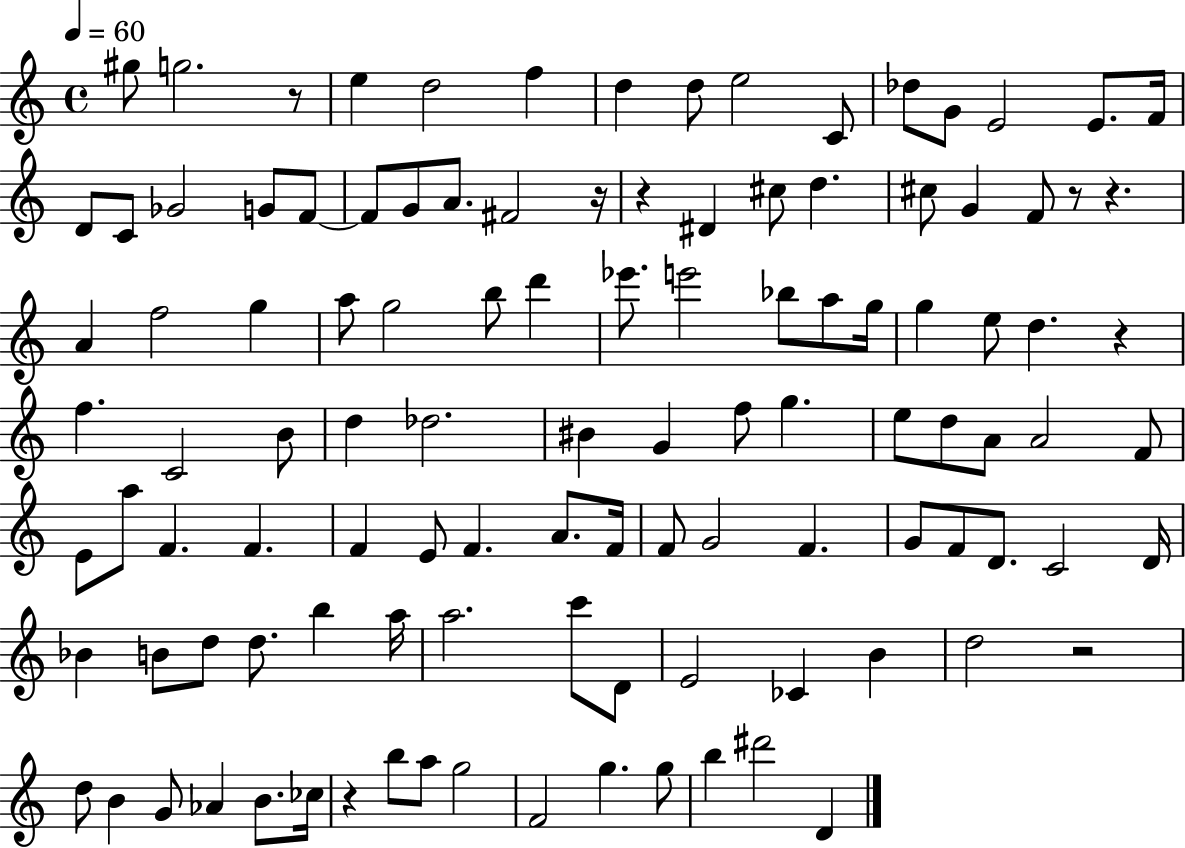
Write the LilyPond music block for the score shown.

{
  \clef treble
  \time 4/4
  \defaultTimeSignature
  \key c \major
  \tempo 4 = 60
  gis''8 g''2. r8 | e''4 d''2 f''4 | d''4 d''8 e''2 c'8 | des''8 g'8 e'2 e'8. f'16 | \break d'8 c'8 ges'2 g'8 f'8~ | f'8 g'8 a'8. fis'2 r16 | r4 dis'4 cis''8 d''4. | cis''8 g'4 f'8 r8 r4. | \break a'4 f''2 g''4 | a''8 g''2 b''8 d'''4 | ees'''8. e'''2 bes''8 a''8 g''16 | g''4 e''8 d''4. r4 | \break f''4. c'2 b'8 | d''4 des''2. | bis'4 g'4 f''8 g''4. | e''8 d''8 a'8 a'2 f'8 | \break e'8 a''8 f'4. f'4. | f'4 e'8 f'4. a'8. f'16 | f'8 g'2 f'4. | g'8 f'8 d'8. c'2 d'16 | \break bes'4 b'8 d''8 d''8. b''4 a''16 | a''2. c'''8 d'8 | e'2 ces'4 b'4 | d''2 r2 | \break d''8 b'4 g'8 aes'4 b'8. ces''16 | r4 b''8 a''8 g''2 | f'2 g''4. g''8 | b''4 dis'''2 d'4 | \break \bar "|."
}